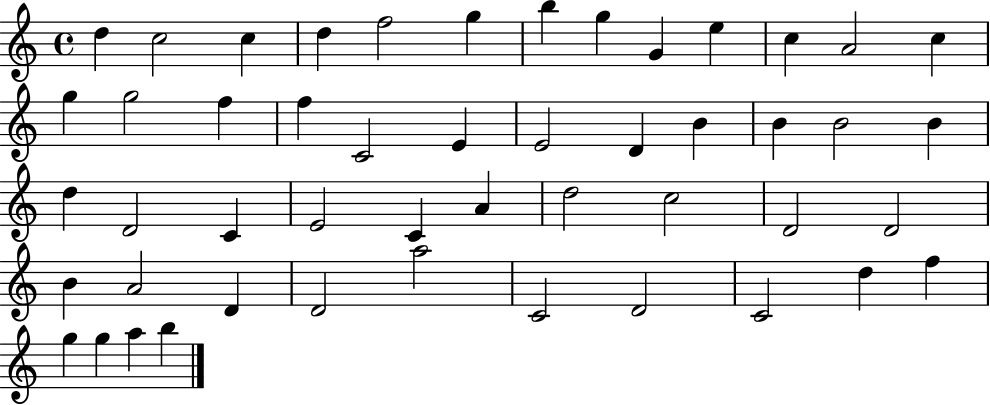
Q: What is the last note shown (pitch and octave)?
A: B5